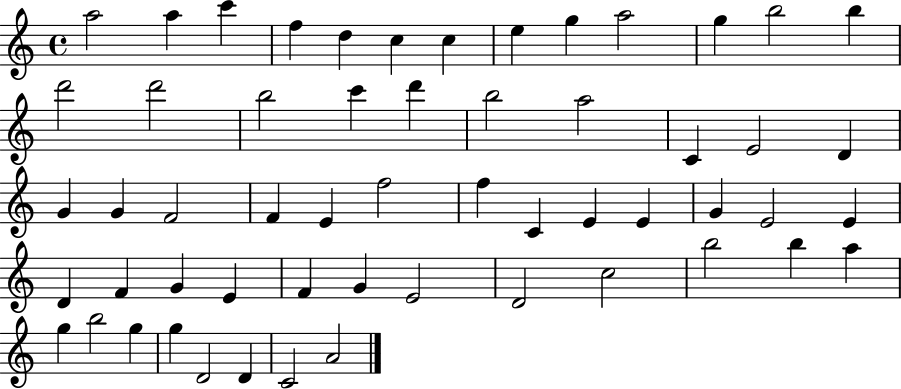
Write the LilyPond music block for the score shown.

{
  \clef treble
  \time 4/4
  \defaultTimeSignature
  \key c \major
  a''2 a''4 c'''4 | f''4 d''4 c''4 c''4 | e''4 g''4 a''2 | g''4 b''2 b''4 | \break d'''2 d'''2 | b''2 c'''4 d'''4 | b''2 a''2 | c'4 e'2 d'4 | \break g'4 g'4 f'2 | f'4 e'4 f''2 | f''4 c'4 e'4 e'4 | g'4 e'2 e'4 | \break d'4 f'4 g'4 e'4 | f'4 g'4 e'2 | d'2 c''2 | b''2 b''4 a''4 | \break g''4 b''2 g''4 | g''4 d'2 d'4 | c'2 a'2 | \bar "|."
}